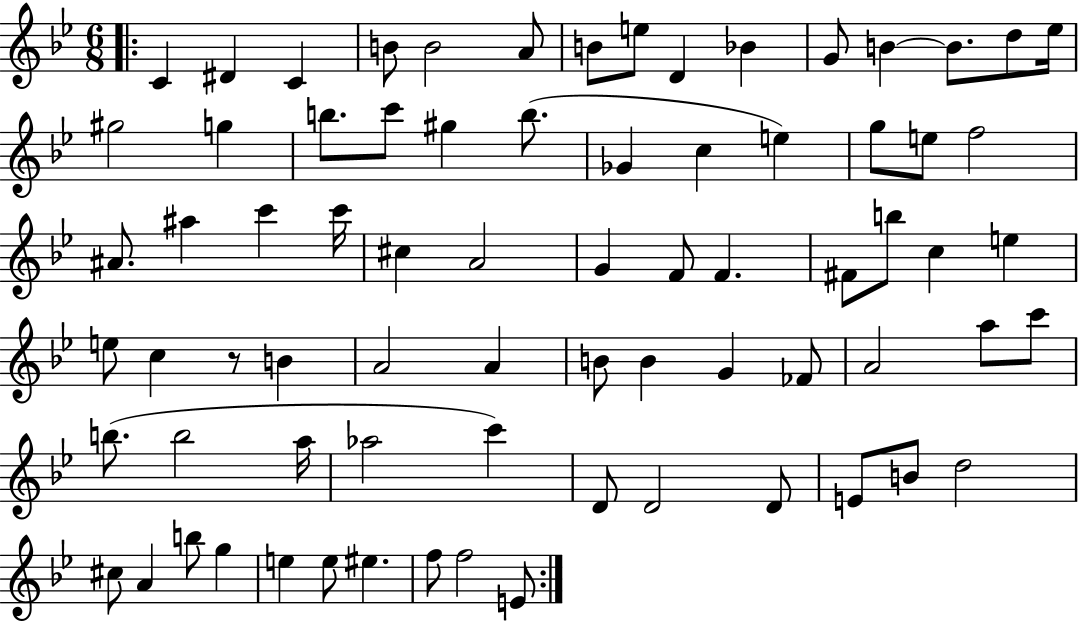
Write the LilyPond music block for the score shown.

{
  \clef treble
  \numericTimeSignature
  \time 6/8
  \key bes \major
  \repeat volta 2 { \bar ".|:" c'4 dis'4 c'4 | b'8 b'2 a'8 | b'8 e''8 d'4 bes'4 | g'8 b'4~ b'8. d''8 ees''16 | \break gis''2 g''4 | b''8. c'''8 gis''4 b''8.( | ges'4 c''4 e''4) | g''8 e''8 f''2 | \break ais'8. ais''4 c'''4 c'''16 | cis''4 a'2 | g'4 f'8 f'4. | fis'8 b''8 c''4 e''4 | \break e''8 c''4 r8 b'4 | a'2 a'4 | b'8 b'4 g'4 fes'8 | a'2 a''8 c'''8 | \break b''8.( b''2 a''16 | aes''2 c'''4) | d'8 d'2 d'8 | e'8 b'8 d''2 | \break cis''8 a'4 b''8 g''4 | e''4 e''8 eis''4. | f''8 f''2 e'8 | }
}